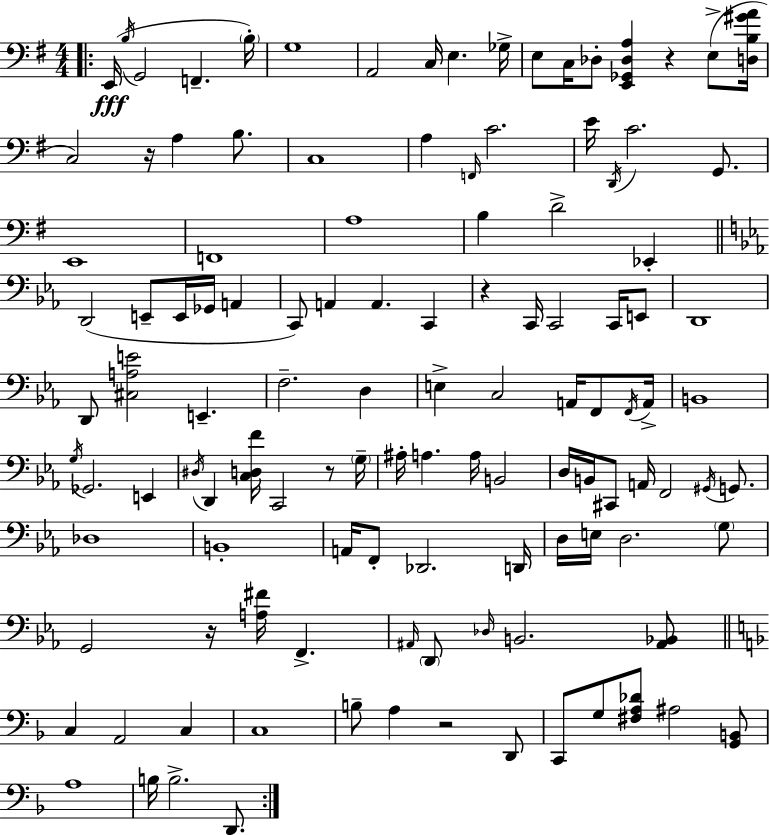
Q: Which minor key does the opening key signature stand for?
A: E minor